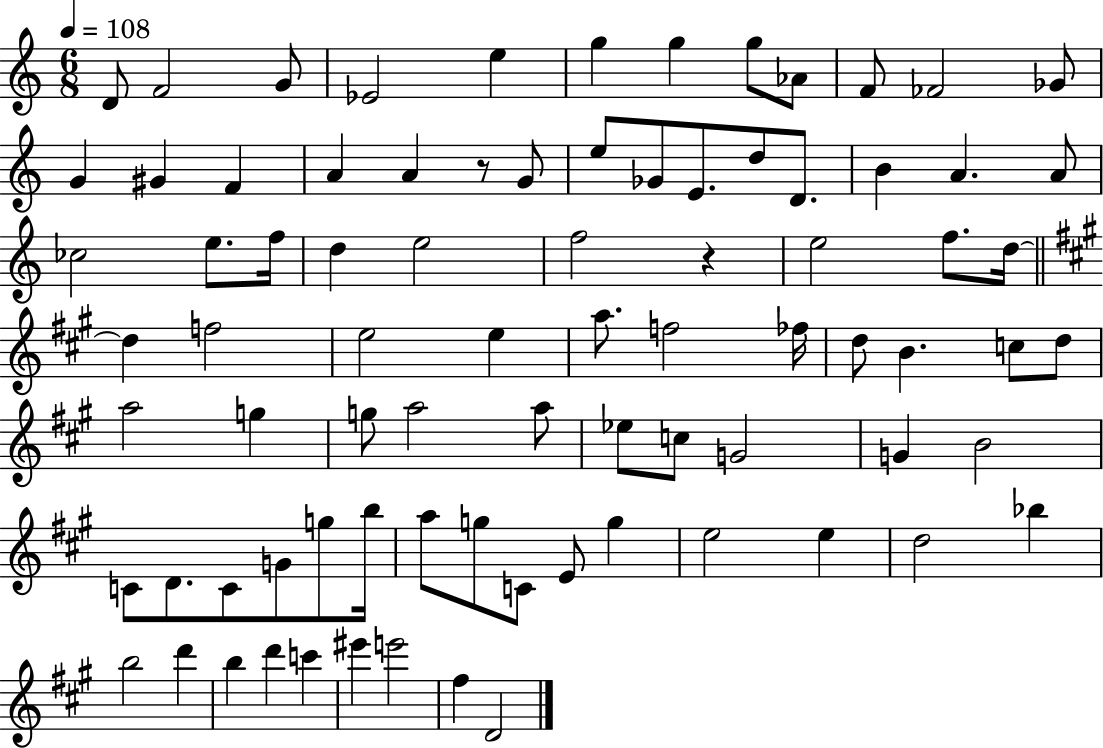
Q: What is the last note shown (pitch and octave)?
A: D4